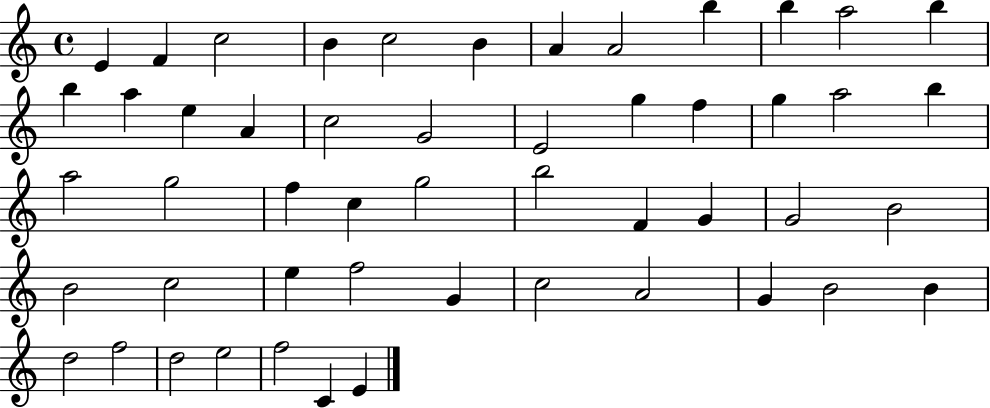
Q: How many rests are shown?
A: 0